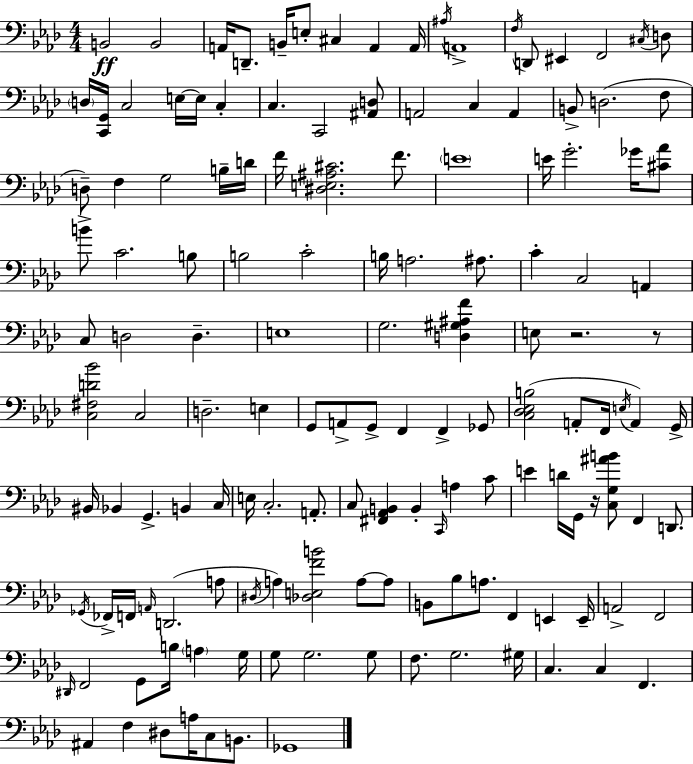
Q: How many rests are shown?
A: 3